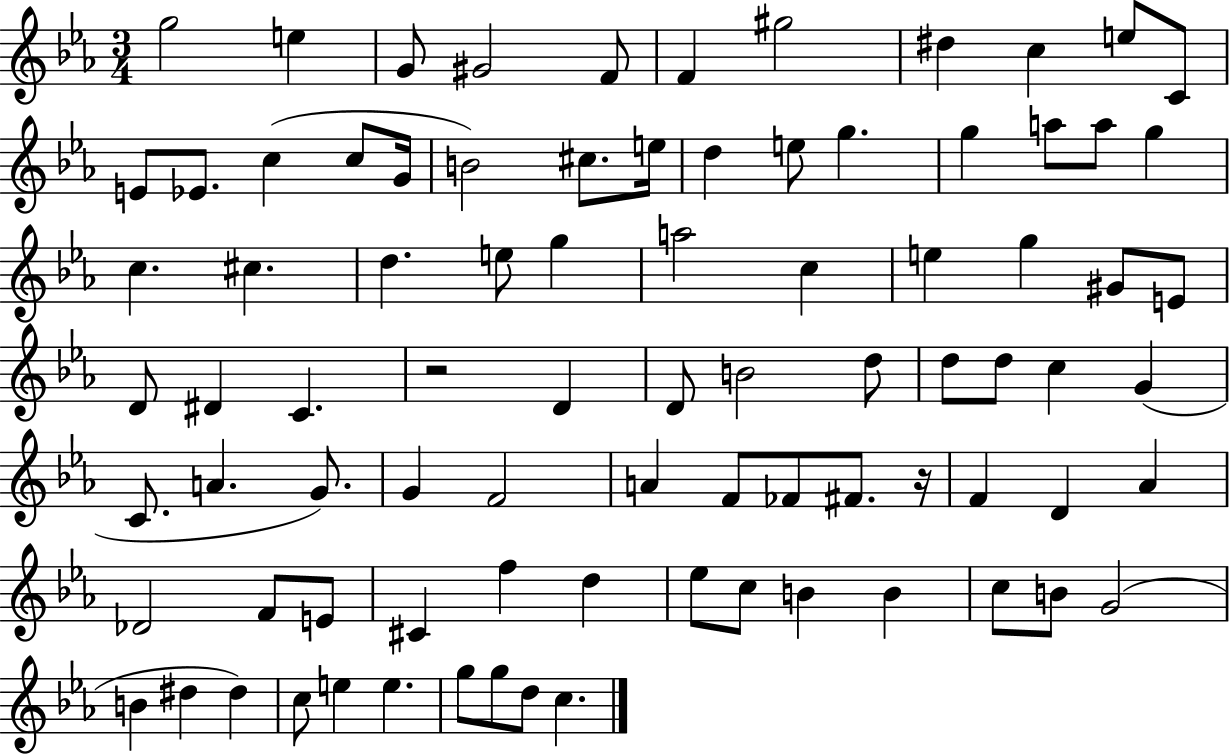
G5/h E5/q G4/e G#4/h F4/e F4/q G#5/h D#5/q C5/q E5/e C4/e E4/e Eb4/e. C5/q C5/e G4/s B4/h C#5/e. E5/s D5/q E5/e G5/q. G5/q A5/e A5/e G5/q C5/q. C#5/q. D5/q. E5/e G5/q A5/h C5/q E5/q G5/q G#4/e E4/e D4/e D#4/q C4/q. R/h D4/q D4/e B4/h D5/e D5/e D5/e C5/q G4/q C4/e. A4/q. G4/e. G4/q F4/h A4/q F4/e Fb4/e F#4/e. R/s F4/q D4/q Ab4/q Db4/h F4/e E4/e C#4/q F5/q D5/q Eb5/e C5/e B4/q B4/q C5/e B4/e G4/h B4/q D#5/q D#5/q C5/e E5/q E5/q. G5/e G5/e D5/e C5/q.